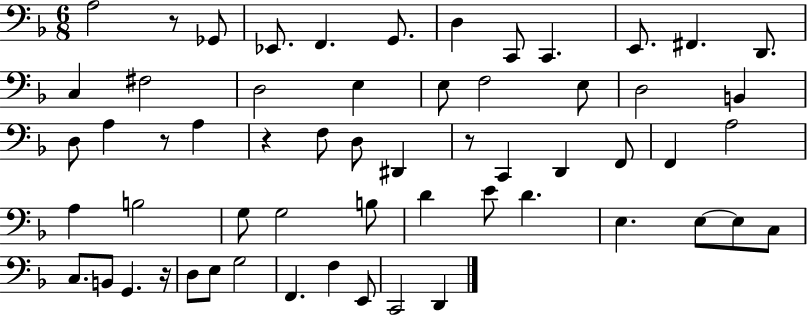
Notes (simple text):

A3/h R/e Gb2/e Eb2/e. F2/q. G2/e. D3/q C2/e C2/q. E2/e. F#2/q. D2/e. C3/q F#3/h D3/h E3/q E3/e F3/h E3/e D3/h B2/q D3/e A3/q R/e A3/q R/q F3/e D3/e D#2/q R/e C2/q D2/q F2/e F2/q A3/h A3/q B3/h G3/e G3/h B3/e D4/q E4/e D4/q. E3/q. E3/e E3/e C3/e C3/e. B2/e G2/q. R/s D3/e E3/e G3/h F2/q. F3/q E2/e C2/h D2/q